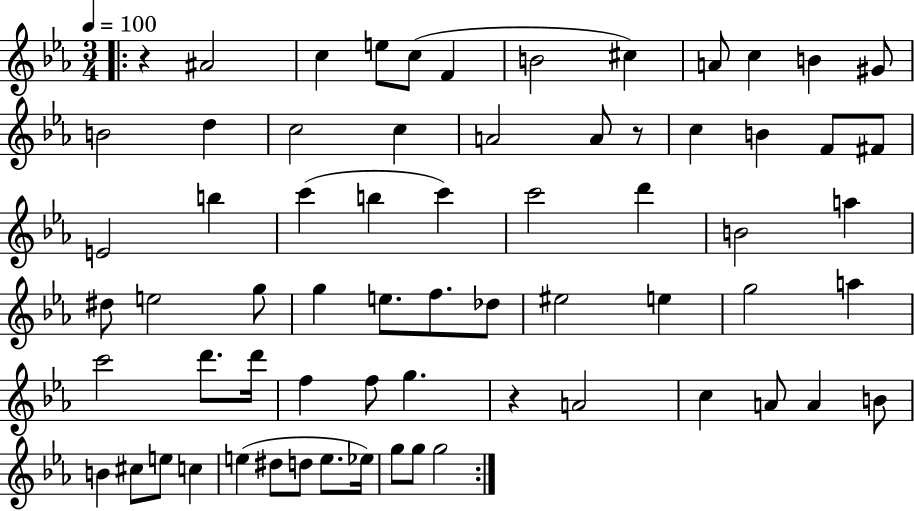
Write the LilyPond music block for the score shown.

{
  \clef treble
  \numericTimeSignature
  \time 3/4
  \key ees \major
  \tempo 4 = 100
  \repeat volta 2 { \bar ".|:" r4 ais'2 | c''4 e''8 c''8( f'4 | b'2 cis''4) | a'8 c''4 b'4 gis'8 | \break b'2 d''4 | c''2 c''4 | a'2 a'8 r8 | c''4 b'4 f'8 fis'8 | \break e'2 b''4 | c'''4( b''4 c'''4) | c'''2 d'''4 | b'2 a''4 | \break dis''8 e''2 g''8 | g''4 e''8. f''8. des''8 | eis''2 e''4 | g''2 a''4 | \break c'''2 d'''8. d'''16 | f''4 f''8 g''4. | r4 a'2 | c''4 a'8 a'4 b'8 | \break b'4 cis''8 e''8 c''4 | e''4( dis''8 d''8 e''8. ees''16) | g''8 g''8 g''2 | }
}